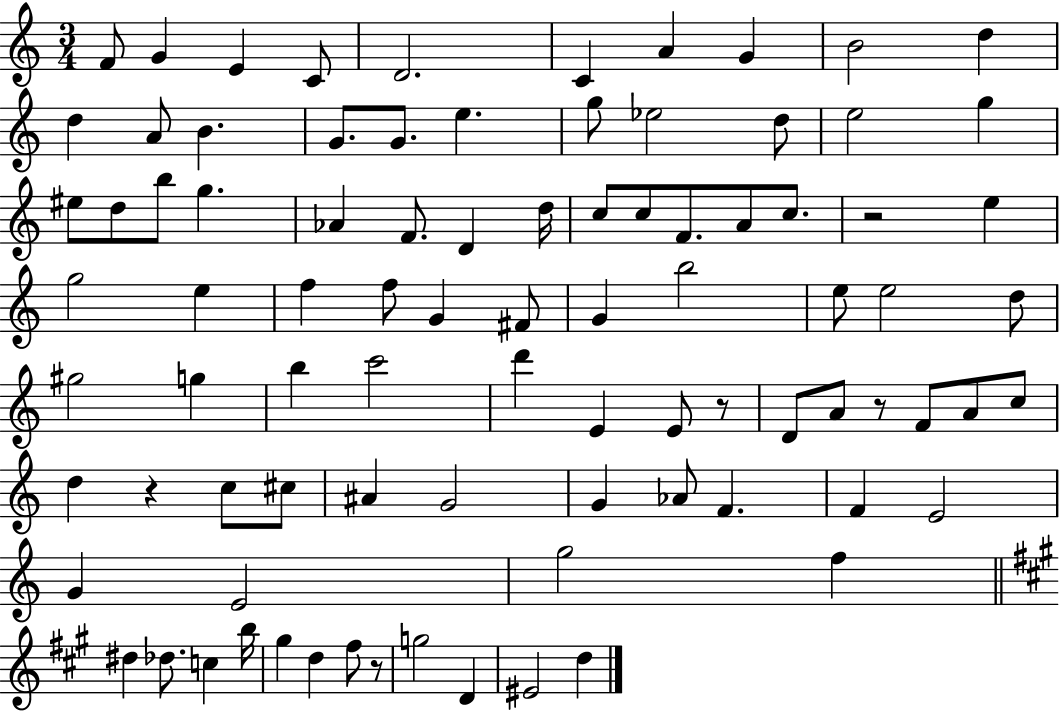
F4/e G4/q E4/q C4/e D4/h. C4/q A4/q G4/q B4/h D5/q D5/q A4/e B4/q. G4/e. G4/e. E5/q. G5/e Eb5/h D5/e E5/h G5/q E#5/e D5/e B5/e G5/q. Ab4/q F4/e. D4/q D5/s C5/e C5/e F4/e. A4/e C5/e. R/h E5/q G5/h E5/q F5/q F5/e G4/q F#4/e G4/q B5/h E5/e E5/h D5/e G#5/h G5/q B5/q C6/h D6/q E4/q E4/e R/e D4/e A4/e R/e F4/e A4/e C5/e D5/q R/q C5/e C#5/e A#4/q G4/h G4/q Ab4/e F4/q. F4/q E4/h G4/q E4/h G5/h F5/q D#5/q Db5/e. C5/q B5/s G#5/q D5/q F#5/e R/e G5/h D4/q E#4/h D5/q